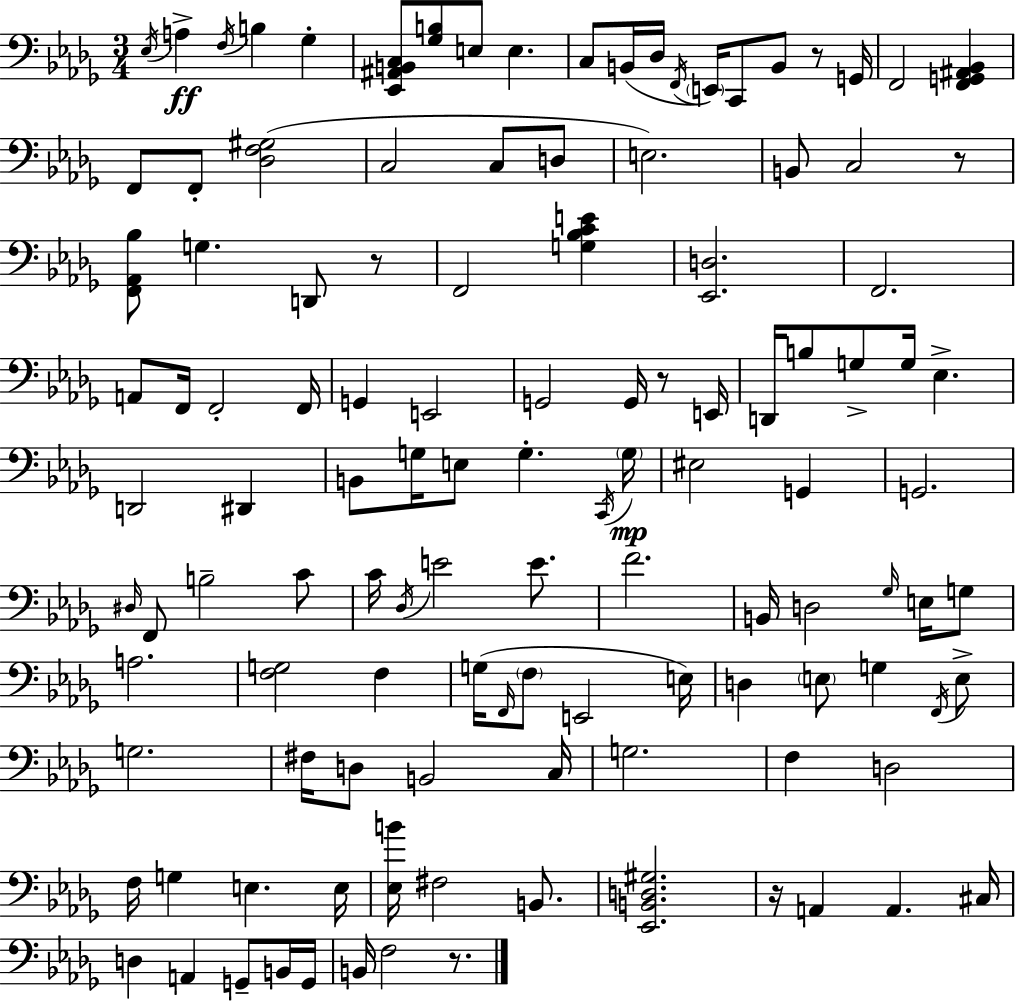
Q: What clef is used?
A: bass